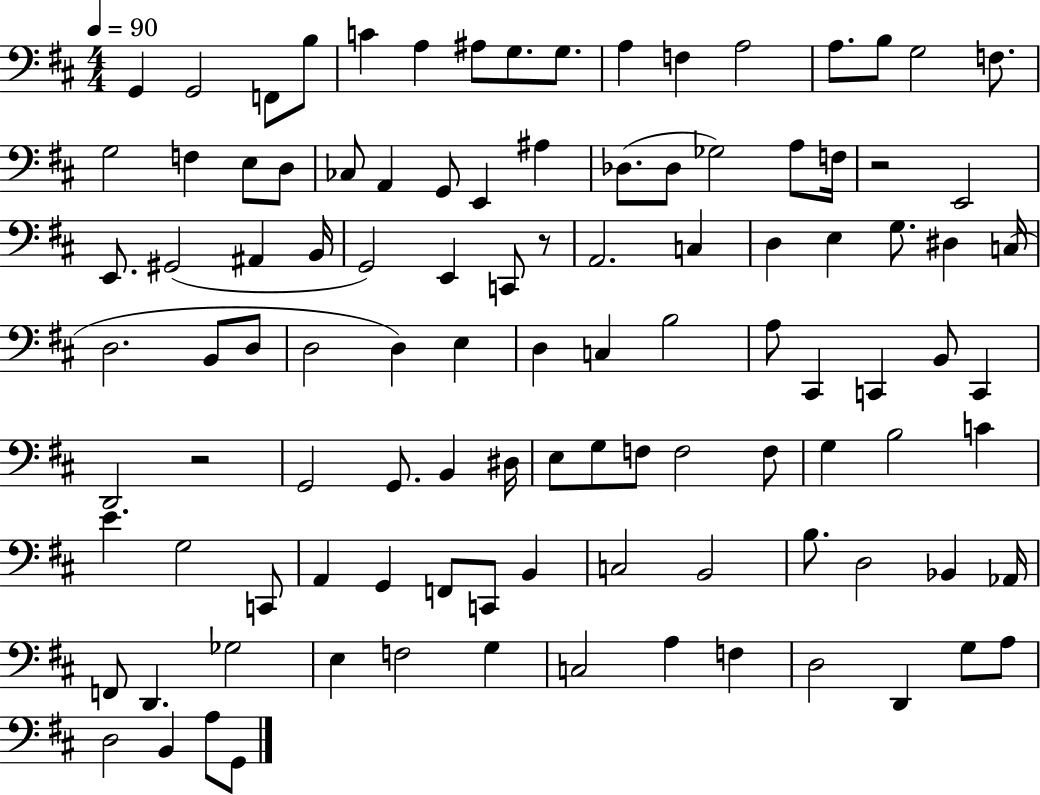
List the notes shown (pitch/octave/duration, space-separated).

G2/q G2/h F2/e B3/e C4/q A3/q A#3/e G3/e. G3/e. A3/q F3/q A3/h A3/e. B3/e G3/h F3/e. G3/h F3/q E3/e D3/e Cb3/e A2/q G2/e E2/q A#3/q Db3/e. Db3/e Gb3/h A3/e F3/s R/h E2/h E2/e. G#2/h A#2/q B2/s G2/h E2/q C2/e R/e A2/h. C3/q D3/q E3/q G3/e. D#3/q C3/s D3/h. B2/e D3/e D3/h D3/q E3/q D3/q C3/q B3/h A3/e C#2/q C2/q B2/e C2/q D2/h R/h G2/h G2/e. B2/q D#3/s E3/e G3/e F3/e F3/h F3/e G3/q B3/h C4/q E4/q. G3/h C2/e A2/q G2/q F2/e C2/e B2/q C3/h B2/h B3/e. D3/h Bb2/q Ab2/s F2/e D2/q. Gb3/h E3/q F3/h G3/q C3/h A3/q F3/q D3/h D2/q G3/e A3/e D3/h B2/q A3/e G2/e